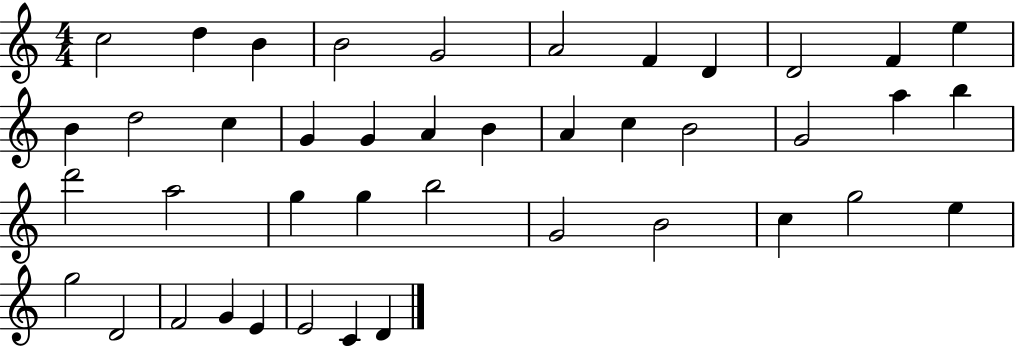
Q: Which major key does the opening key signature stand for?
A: C major